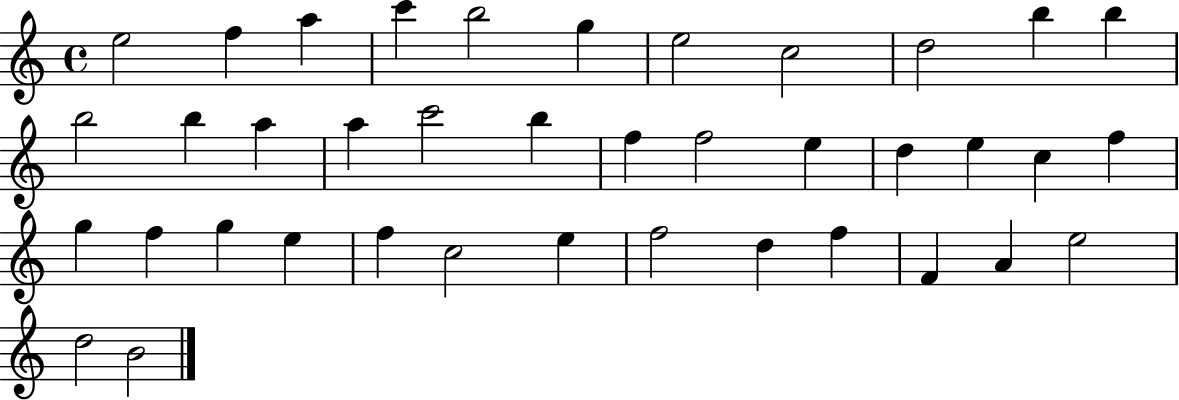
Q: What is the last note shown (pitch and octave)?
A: B4